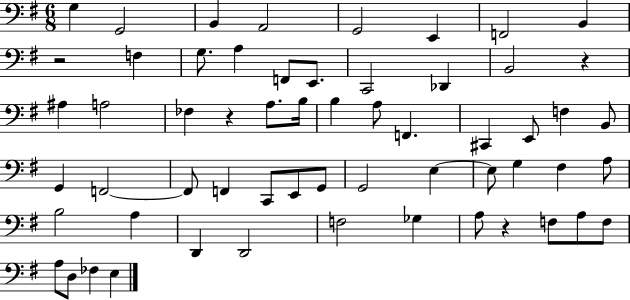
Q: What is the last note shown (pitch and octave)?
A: E3